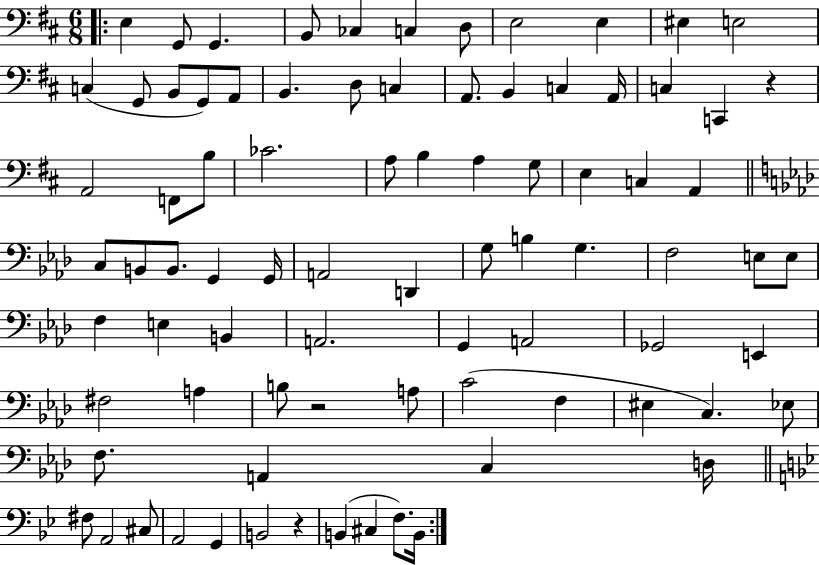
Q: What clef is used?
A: bass